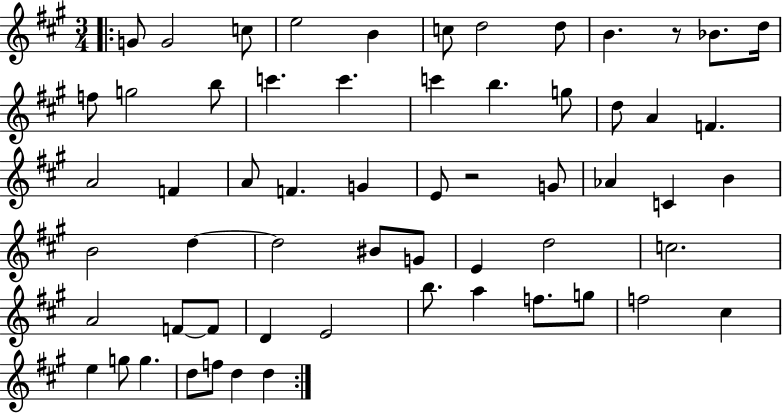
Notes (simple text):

G4/e G4/h C5/e E5/h B4/q C5/e D5/h D5/e B4/q. R/e Bb4/e. D5/s F5/e G5/h B5/e C6/q. C6/q. C6/q B5/q. G5/e D5/e A4/q F4/q. A4/h F4/q A4/e F4/q. G4/q E4/e R/h G4/e Ab4/q C4/q B4/q B4/h D5/q D5/h B#4/e G4/e E4/q D5/h C5/h. A4/h F4/e F4/e D4/q E4/h B5/e. A5/q F5/e. G5/e F5/h C#5/q E5/q G5/e G5/q. D5/e F5/e D5/q D5/q